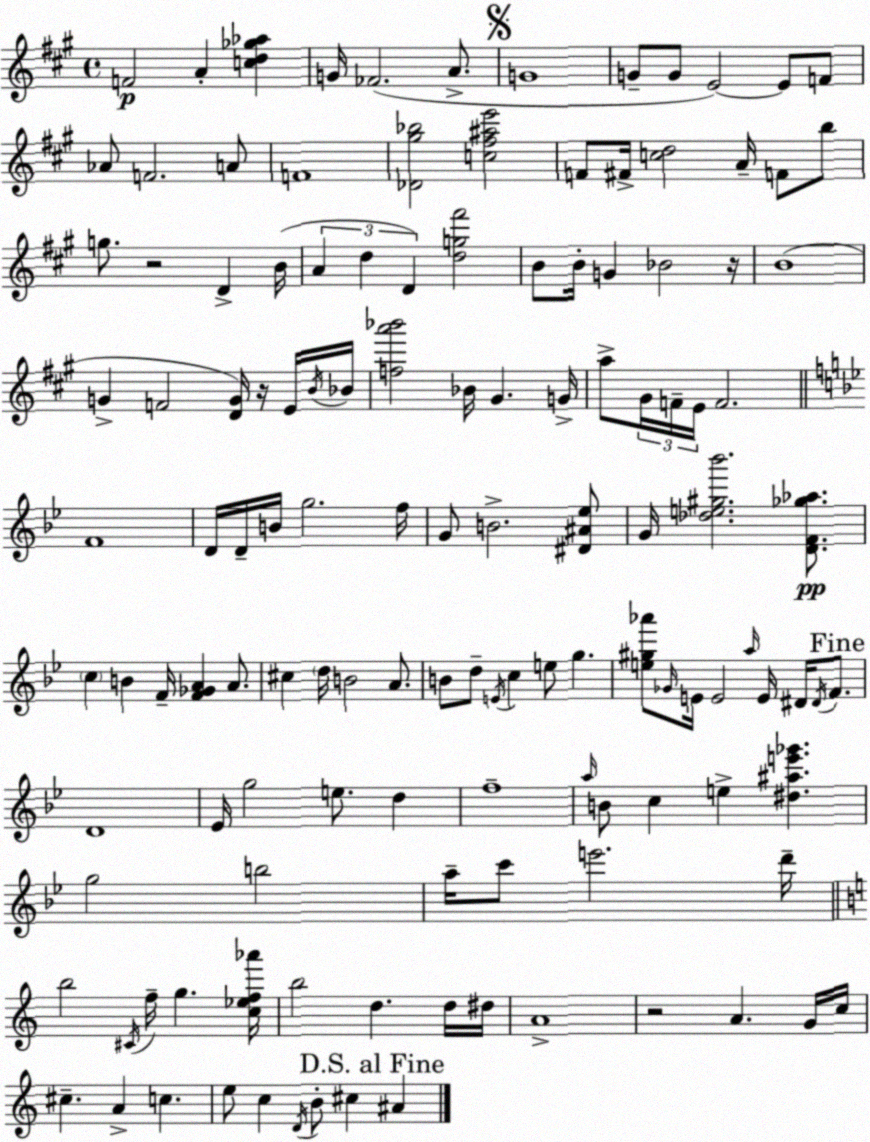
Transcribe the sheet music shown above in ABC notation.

X:1
T:
M:C
L:1/8
K:A
!p!=F4 .A2 [=cd_g_a]2 | =G/2 (_F6 !accent!A3/2 !segno!| =G8 | !tenuto!=G =G E4-) E =F |
_A =F6 =A | =F8 | [_Dg_b]4 [=cf^ae']4 | =F !accent!^F/2 [=cd]4 !tenuto!A/2 =F b |
=g3/2 z4 !accent!D2 (B/2 | (3A2 d2 D2) [d=gf']4 | B .B/2 =G2 _B4 z/2 | (B8 |
!accent!=G2 =F4 [D=G]/2) z/2 E/2 {/B/2} _B/2 | [=fa'_b']4 _B/2 G3 !accent!=G/2 | !accent!a (3G/2 !tenuto!=F/2 E/2 =F6 ||
K:Bb
F8 | D/2 !tenuto!D/2 =B/2 g6 f/2 | G !accent!=B6 [^D^Ae] | G/2 [_d=e^gb']6 !pp![=DF_g_a]3/2 |
c2 =B2 !tenuto!F/2 [F_GA]2 A3/2 | ^c2 d/2 =B4 A3/2 | =B !tenuto!d {/=E/2} c2 =e g3 | [=e^g_a'] {_G/2} =E/2 =E4 {=a/2} =E/2 ^D/2 {/^D/2} F3/2 "^Fine"|
D8 | E/2 g4 =e3/2 d2 | !tenuto!f8 | {a/2} =B c2 !accent!=e2 [^d^a=e'_g']3 |
g4 =b4 | !tenuto!a/2 c' =e'6 !tenuto!d'/2 ||
K:Am
b4 {/^C/2} !tenuto!f/2 g3 [=c_ef_a']/2 | b4 d3 d/2 ^d/2 | !accent!A8 | z4 A3 G/2 c/2 |
!tenuto!^c3 !accent!A2 =c3 | e c2 {/D/2} .B ^c2 ^A2 "^D.S. al Fine"|]